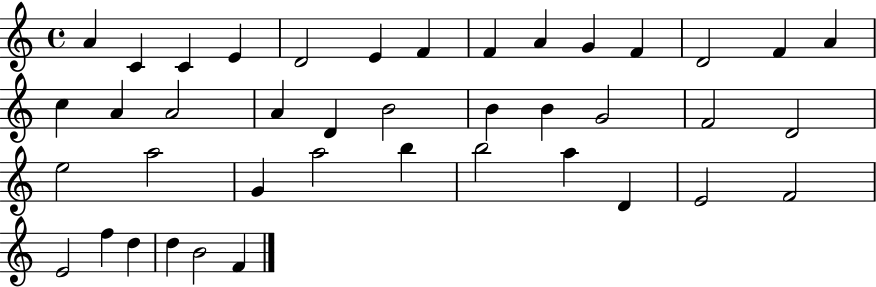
X:1
T:
M:C
L:1/8
K:C
A2 C2 C2 E2 | D4 E2 F2 | F2 A2 G2 F2 | D4 F2 A2 |
c2 A2 A4 | A2 D2 B4 | B2 B2 G4 | F4 D4 |
e4 a4 | G2 a4 b2 | b4 a2 D2 | E4 F4 |
E4 f2 d2 | d2 B4 F2 |]